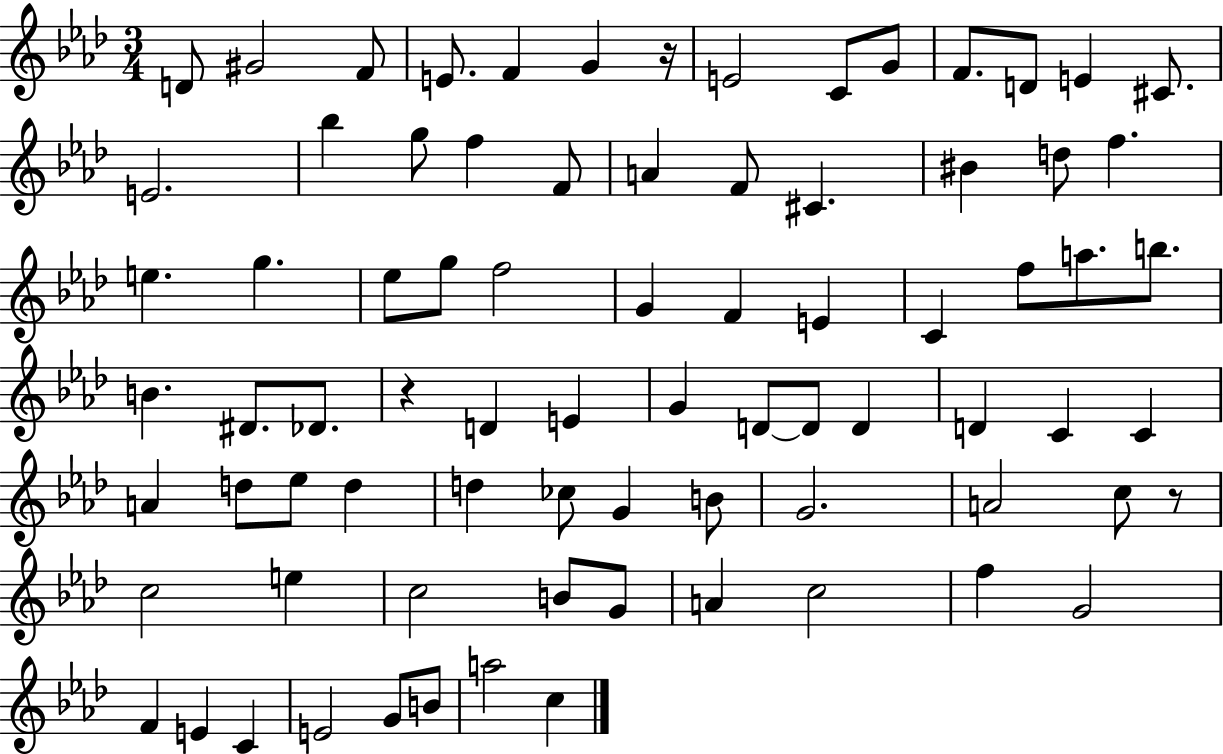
{
  \clef treble
  \numericTimeSignature
  \time 3/4
  \key aes \major
  d'8 gis'2 f'8 | e'8. f'4 g'4 r16 | e'2 c'8 g'8 | f'8. d'8 e'4 cis'8. | \break e'2. | bes''4 g''8 f''4 f'8 | a'4 f'8 cis'4. | bis'4 d''8 f''4. | \break e''4. g''4. | ees''8 g''8 f''2 | g'4 f'4 e'4 | c'4 f''8 a''8. b''8. | \break b'4. dis'8. des'8. | r4 d'4 e'4 | g'4 d'8~ d'8 d'4 | d'4 c'4 c'4 | \break a'4 d''8 ees''8 d''4 | d''4 ces''8 g'4 b'8 | g'2. | a'2 c''8 r8 | \break c''2 e''4 | c''2 b'8 g'8 | a'4 c''2 | f''4 g'2 | \break f'4 e'4 c'4 | e'2 g'8 b'8 | a''2 c''4 | \bar "|."
}